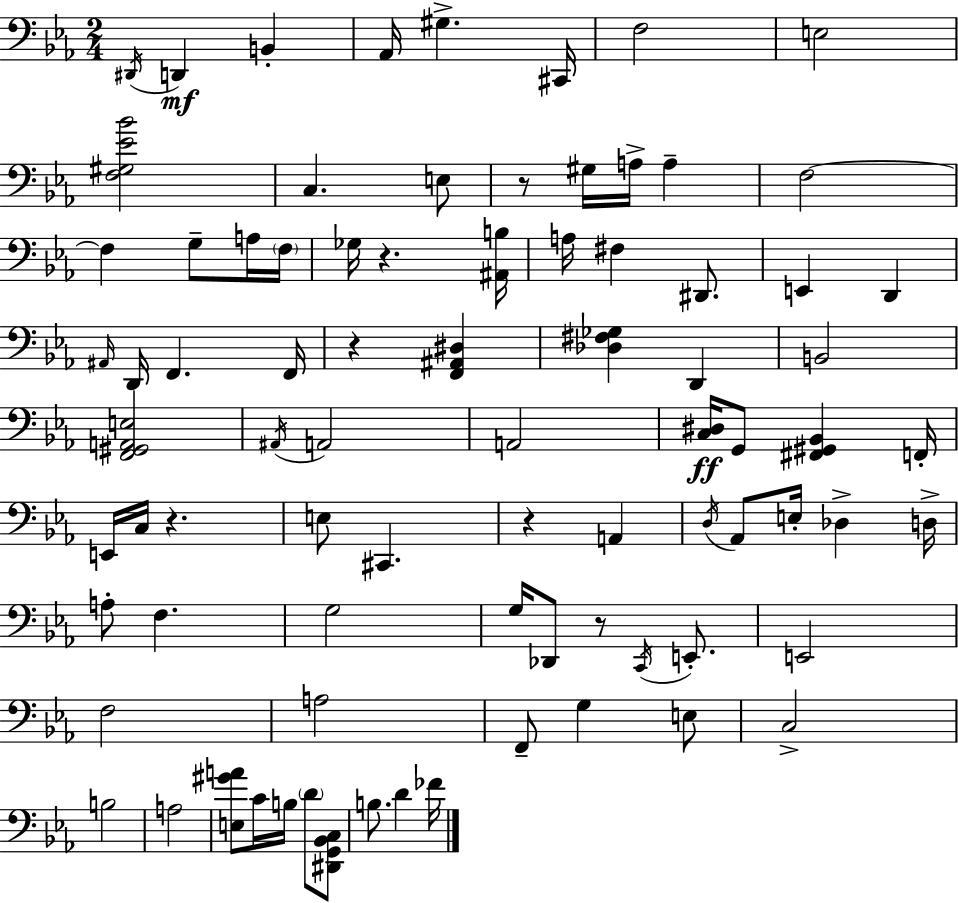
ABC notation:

X:1
T:
M:2/4
L:1/8
K:Cm clef=bass
{/^D,,/2} !mf!=D,,2 .=B,,2 | A,,/2 !accent!^G,3 ^C,,/2 | F,4 | =E,4 |
[F,^G,EB]4 | C,3 =E, | z ^G,/2 !accent!=A,/2 !tenuto!=A,2 | F,4- |
F,2 !tenuto!G, =A,/2 F,/2 | _G,/2 z3 [^A,,=B,]/2 | =A,/2 ^F,2 ^D,,3/2 | =E,,2 D,,2 |
{^A,,/2} D,,/2 F,,3 F,,/2 | z2 [F,,^A,,^D,]2 | [_D,^F,_G,]2 =D,,2 | =B,,4 |
[F,,^G,,=A,,=E,]4 | {/^A,,/2} =A,,4 | =A,,4 | !ff![C,^D,]/2 G,, [^F,,^G,,B,,]2 .=F,,/2 |
=E,,/2 C,/2 z3 | =E, ^C,,3 | z2 =A,,2 | {/D,/2} A,, .=E,/2 !accent!_D,2 !accent!=D,/2 |
.=A, F,3 | G,4 | G,/2 _D,, z {/C,,/2} .=E,,3/2 | =E,,4 |
F,4 | =A,4 | !tenuto!F,, G,2 =E, | !accent!C,4 |
=B,4 | =A,4 | [=E,^G=A] C/2 =B,/2 D [^D,,=G,,_B,,C,] | =B,3/2 D2 _F/2 |]